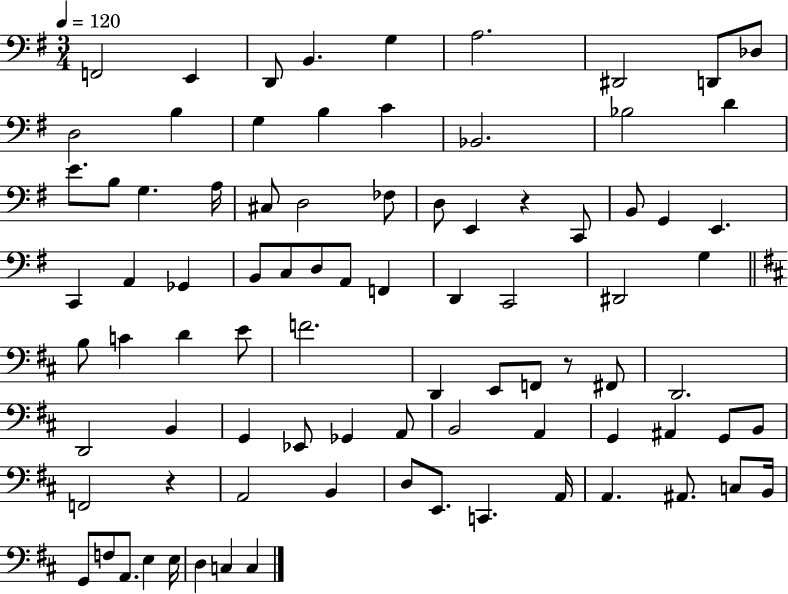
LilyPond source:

{
  \clef bass
  \numericTimeSignature
  \time 3/4
  \key g \major
  \tempo 4 = 120
  f,2 e,4 | d,8 b,4. g4 | a2. | dis,2 d,8 des8 | \break d2 b4 | g4 b4 c'4 | bes,2. | bes2 d'4 | \break e'8. b8 g4. a16 | cis8 d2 fes8 | d8 e,4 r4 c,8 | b,8 g,4 e,4. | \break c,4 a,4 ges,4 | b,8 c8 d8 a,8 f,4 | d,4 c,2 | dis,2 g4 | \break \bar "||" \break \key d \major b8 c'4 d'4 e'8 | f'2. | d,4 e,8 f,8 r8 fis,8 | d,2. | \break d,2 b,4 | g,4 ees,8 ges,4 a,8 | b,2 a,4 | g,4 ais,4 g,8 b,8 | \break f,2 r4 | a,2 b,4 | d8 e,8. c,4. a,16 | a,4. ais,8. c8 b,16 | \break g,8 f8 a,8. e4 e16 | d4 c4 c4 | \bar "|."
}